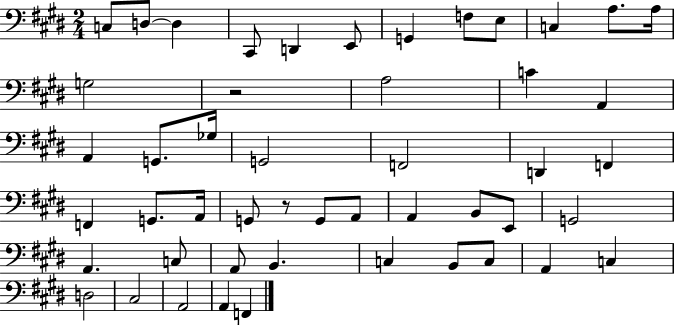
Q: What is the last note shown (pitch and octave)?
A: F2